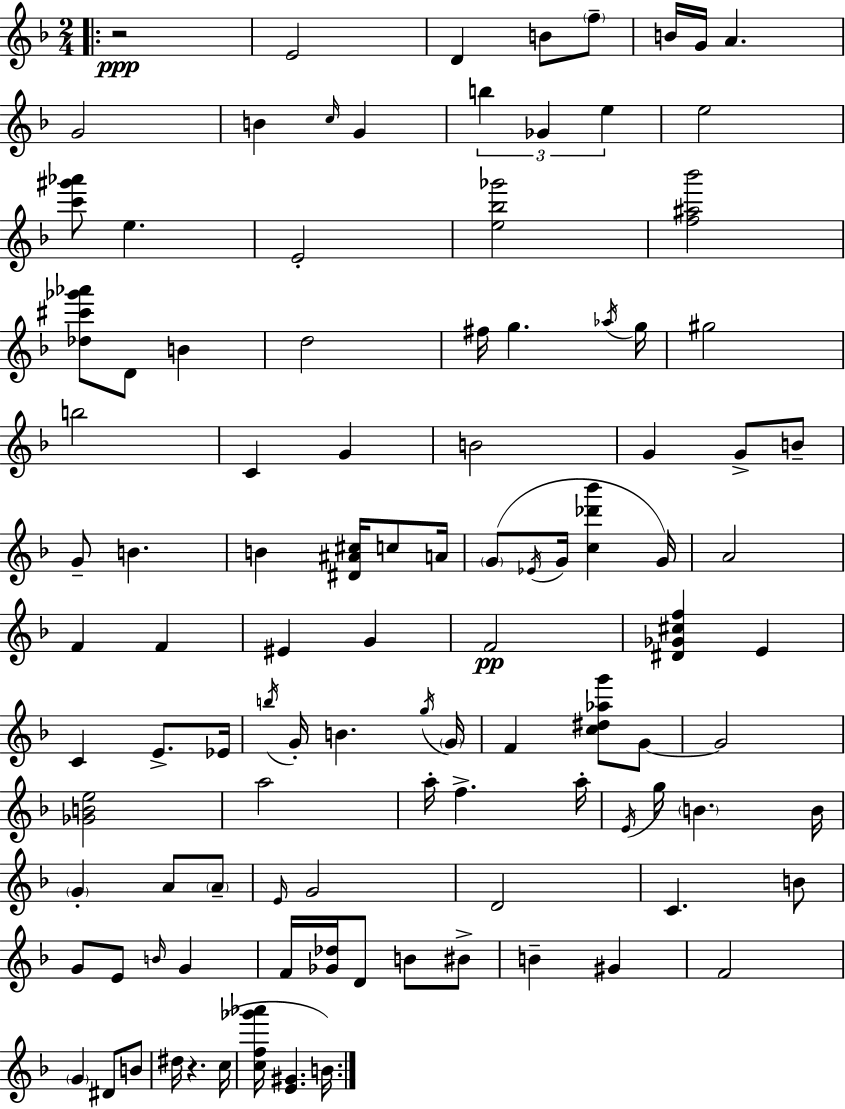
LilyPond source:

{
  \clef treble
  \numericTimeSignature
  \time 2/4
  \key d \minor
  \repeat volta 2 { \bar ".|:" r2\ppp | e'2 | d'4 b'8 \parenthesize f''8-- | b'16 g'16 a'4. | \break g'2 | b'4 \grace { c''16 } g'4 | \tuplet 3/2 { b''4 ges'4 e''4 } | e''2 | \break <c''' gis''' aes'''>8 e''4. | e'2-. | <e'' bes'' ges'''>2 | <f'' ais'' bes'''>2 | \break <des'' cis''' ges''' aes'''>8 d'8 b'4 | d''2 | fis''16 g''4. \acciaccatura { aes''16 } g''16 | gis''2 | \break b''2 | c'4 g'4 | b'2 | g'4 g'8-> b'8-- | \break g'8-- b'4. | b'4 <dis' ais' cis''>16 c''8 a'16 | \parenthesize g'8( \acciaccatura { ees'16 } g'16 <c'' des''' bes'''>4 g'16) | a'2 | \break f'4 f'4 | eis'4 g'4 | f'2\pp | <dis' ges' cis'' f''>4 e'4 | \break c'4 e'8.-> ees'16 | \acciaccatura { b''16 } g'16-. b'4. \acciaccatura { g''16 } \parenthesize g'16 | f'4 <c'' dis'' aes'' g'''>8 g'8~ | g'2 | \break <ges' b' e''>2 | a''2 | a''16-. f''4.-> a''16-. | \acciaccatura { e'16 } g''16 \parenthesize b'4. b'16 | \break \parenthesize g'4-. a'8 \parenthesize a'8-- | \grace { e'16 } g'2 | d'2 | c'4. b'8 | \break g'8 e'8 \grace { b'16 } g'4 | f'16 <ges' des''>16 d'8 b'8 bis'8-> | b'4-- gis'4 | f'2 | \break \parenthesize g'4 dis'8 b'8 | dis''16 r4. c''16( | <c'' f'' ges''' aes'''>16 <e' gis'>4. b'16) | }
}